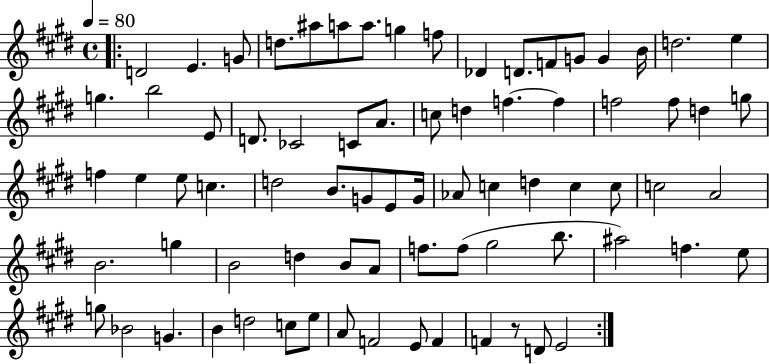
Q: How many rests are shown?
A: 1